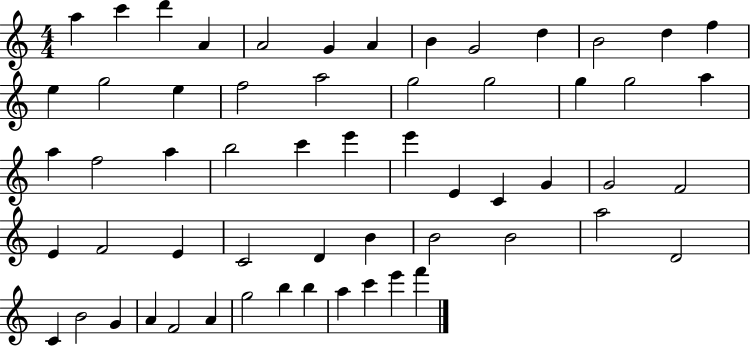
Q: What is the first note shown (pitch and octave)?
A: A5